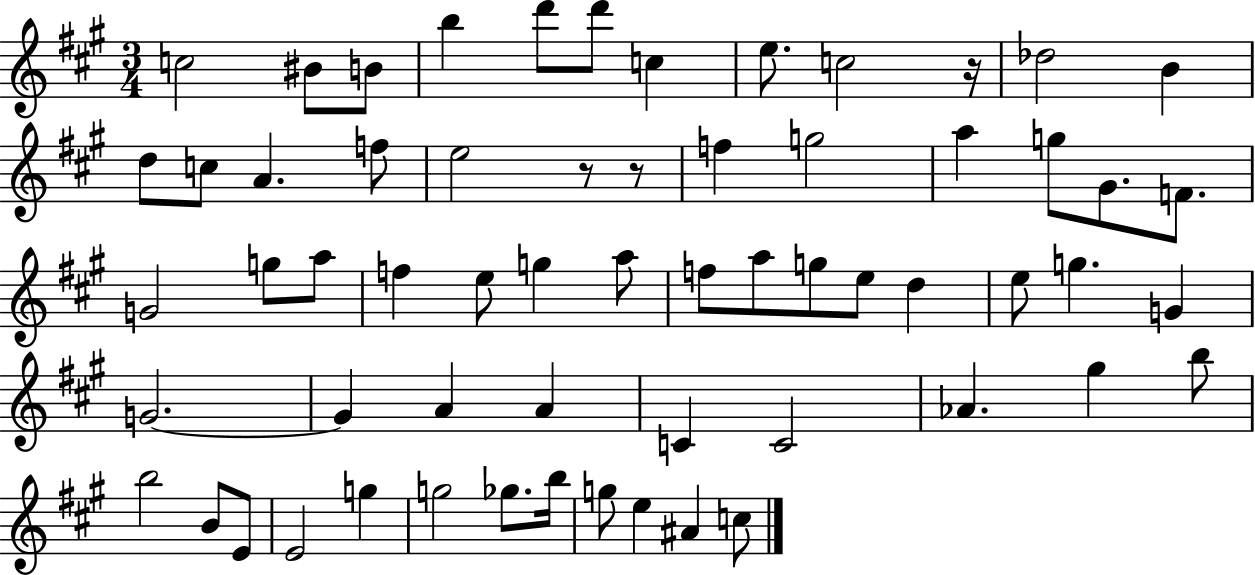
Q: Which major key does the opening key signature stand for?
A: A major